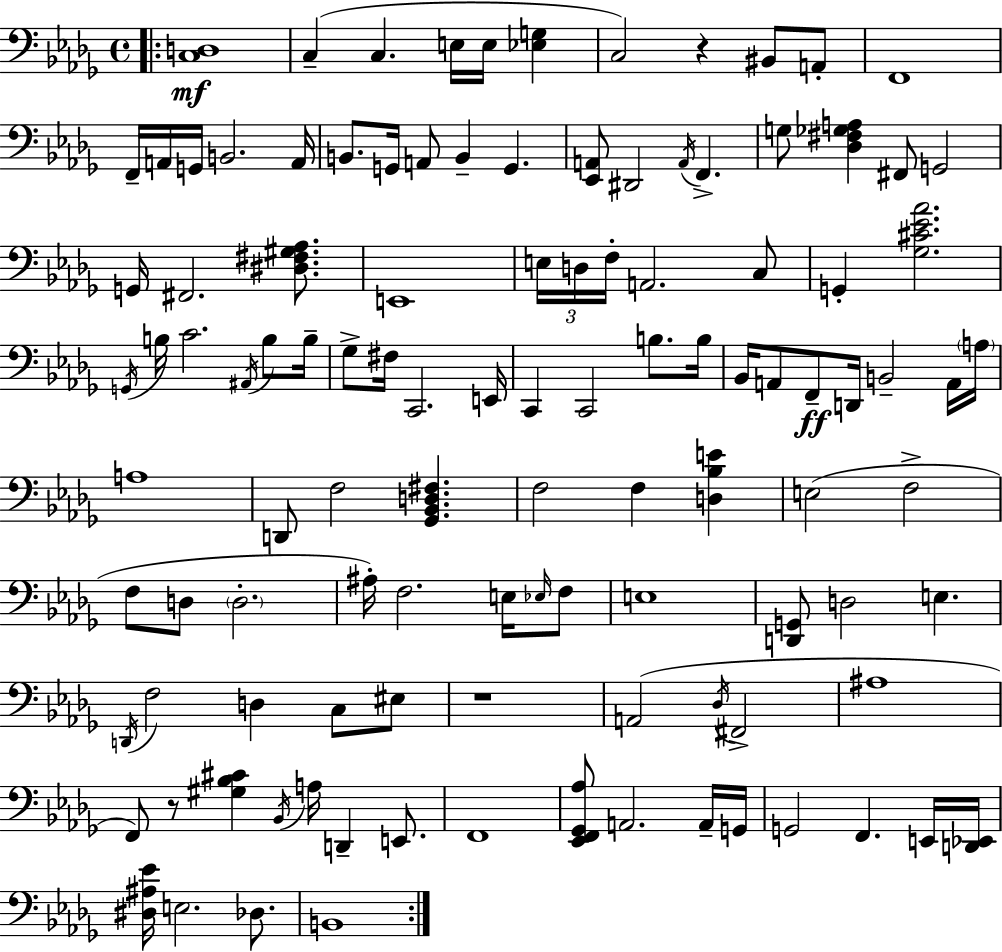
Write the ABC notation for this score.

X:1
T:
M:C
L:1/8
K:Bbm clef=bass
|: !mf![C,=D,]8 | (!tenuto!C,2 C,3 =E,/2 =E,/2 [_E,=G,]2 | C,4) z2 ^B,, .=A,, | F,,8 |
!tenuto!F,,/2 =A,,/2 =G,,/2 =B,,6 =A,,/2 | =B,,3/2 =G,,/2 =A,, !tenuto!=B,,2 =G,,3 | [E,,=A,,] ^D,,4 {/=A,,/2} !accent!F,,3 | =G, [D,^F,_G,=A,]2 ^F,, =G,,4 |
=G,,/2 ^F,,6 [^D,^F,^G,A,]3/2 | =E,,8 | (3=E,/2 =D,/2 .F,/2 =A,,6 C, | .=G,,2 [_G,^CEA]6 |
{/=G,,/2} =B,/2 C6 {/^A,,/2} =B, !tenuto!=B,/2 | !accent!G, ^F,/2 C,,6 =E,,/2 | C,,2 C,,4 =B,3/2 =B,/2 | B,,/2 =A,, !ff!!tenuto!F,, =D,,/2 !tenuto!=B,,4 =A,,/2 =A,/2 |
=A,8 | =D,, F,4 [G,,B,,=D,^F,]3 | F,4 F,2 [=D,B,=E]2 | (=E,4 !accent!F,4 |
F, =D, .=D,6 | .^A,/2) F,6 =E,/2 {_E,/2} F, | =E,8 | [=D,,=G,,] =D,4 =E,3 |
{/=D,,/2} F,4 =D,2 C, ^E, | z8 | (=A,,4 {/D,/2} !accent!^F,,4 | ^A,8 |
F,,) z [^G,B,^C]2 {/B,,/2} =A,/2 !tenuto!=D,,2 =E,,3/2 | F,,8 | [E,,F,,G,,A,] =A,,6 !tenuto!=A,,/2 =G,,/2 | =G,,4 F,,3 =E,,/2 [=D,,_E,,]/2 |
[^D,^A,E]/2 =E,6 _D,3/2 | =B,,8 :|